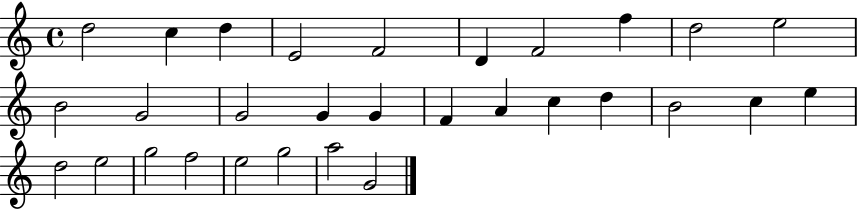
{
  \clef treble
  \time 4/4
  \defaultTimeSignature
  \key c \major
  d''2 c''4 d''4 | e'2 f'2 | d'4 f'2 f''4 | d''2 e''2 | \break b'2 g'2 | g'2 g'4 g'4 | f'4 a'4 c''4 d''4 | b'2 c''4 e''4 | \break d''2 e''2 | g''2 f''2 | e''2 g''2 | a''2 g'2 | \break \bar "|."
}